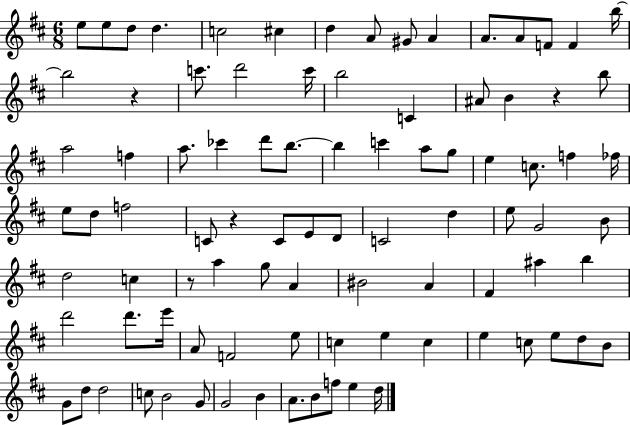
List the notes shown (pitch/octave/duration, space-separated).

E5/e E5/e D5/e D5/q. C5/h C#5/q D5/q A4/e G#4/e A4/q A4/e. A4/e F4/e F4/q B5/s B5/h R/q C6/e. D6/h C6/s B5/h C4/q A#4/e B4/q R/q B5/e A5/h F5/q A5/e. Cb6/q D6/e B5/e. B5/q C6/q A5/e G5/e E5/q C5/e. F5/q Fb5/s E5/e D5/e F5/h C4/e R/q C4/e E4/e D4/e C4/h D5/q E5/e G4/h B4/e D5/h C5/q R/e A5/q G5/e A4/q B#4/h A4/q F#4/q A#5/q B5/q D6/h D6/e. E6/s A4/e F4/h E5/e C5/q E5/q C5/q E5/q C5/e E5/e D5/e B4/e G4/e D5/e D5/h C5/e B4/h G4/e G4/h B4/q A4/e. B4/e F5/e E5/q D5/s